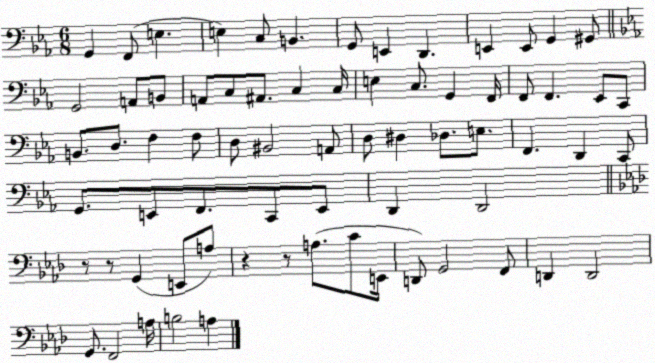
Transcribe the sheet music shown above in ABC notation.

X:1
T:
M:6/8
L:1/8
K:Eb clef=bass
G,,2 (F,, =E,3 | =E,2) C, =B,,3 | G,, =E,,2 D,,3 | =E,,2 =E,, G,,2 ^G,, ||
K:Cm clef=bass
G,,4 =A,, =B,, | =A,, C, ^A,,3/2 C,2 C,/2 | =E,2 C,3/2 G,,2 F,,/2 | F,, F,,3 E,, C,, |
=B,,3/2 D,3/2 F,2 F, | D, ^B,,4 =A,, | D, ^D,2 _D,3/2 =E,3/2 | F,,3 D,,2 C,, |
G,,3/2 =E,, F,,3/2 C,, =E,, | D,,2 D,,4 ||
K:Ab clef=bass
z z (G,,2 =E,, =A,) | z2 z (=A,3/2 C =E,,/2 | =D,,) G,,4 F,, | =D,,2 =D,,4 |
G,,3/2 F,,4 =A,/2 | =B,4 =A,2 |]